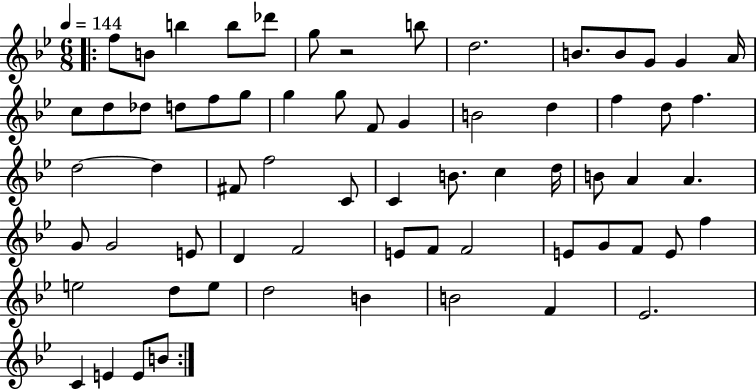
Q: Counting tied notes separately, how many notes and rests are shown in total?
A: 66